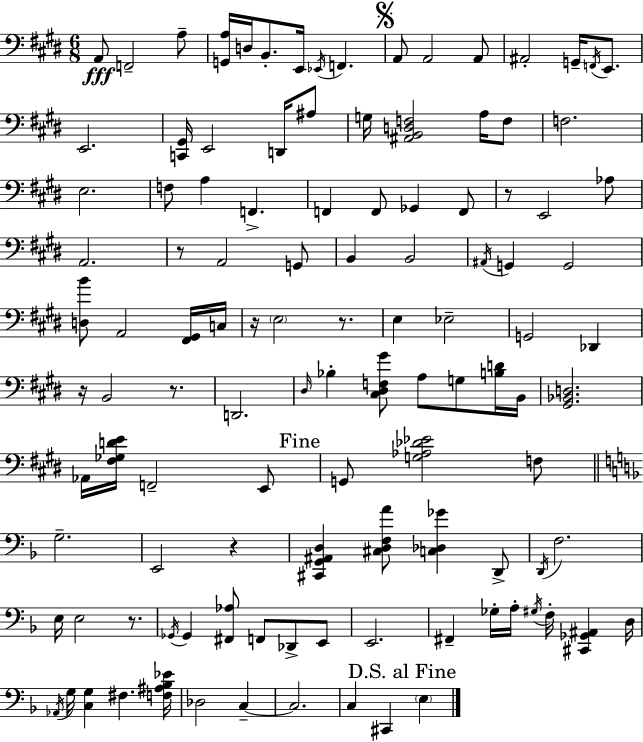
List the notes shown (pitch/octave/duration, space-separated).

A2/e F2/h A3/e [G2,A3]/s D3/s B2/e. E2/s {Eb2/s} F2/q. A2/e A2/h A2/e A#2/h G2/s {F2/s} E2/e. E2/h. [C2,G#2]/s E2/h D2/s A#3/e G3/s [A#2,B2,D3,F3]/h A3/s F3/e F3/h. E3/h. F3/e A3/q F2/q. F2/q F2/e Gb2/q F2/e R/e E2/h Ab3/e A2/h. R/e A2/h G2/e B2/q B2/h {A#2/s} G2/q G2/h [D3,B4]/e A2/h [F#2,G#2]/s C3/s R/s E3/h R/e. E3/q Eb3/h G2/h Db2/q R/s B2/h R/e. D2/h. {D#3/s} Bb3/q [C#3,D#3,F3,G#4]/e A3/e G3/e [B3,D4]/s B2/s [G#2,Bb2,D3]/h. Ab2/s [F#3,Gb3,D4,E4]/s F2/h E2/e G2/e [G3,Ab3,Db4,Eb4]/h F3/e G3/h. E2/h R/q [C#2,G2,A#2,D3]/q [C#3,D3,F3,A4]/e [C3,Db3,Gb4]/q D2/e {D2/s} F3/h. E3/s E3/h R/e. {Gb2/s} Gb2/q [F#2,Ab3]/e F2/e Db2/e E2/e E2/h. F#2/q Gb3/s A3/s {G#3/s} F3/s [C#2,Gb2,A#2]/q D3/s {Ab2/s} G3/s [C3,G3]/q F#3/q. [F3,A#3,Bb3,Eb4]/s Db3/h C3/q C3/h. C3/q C#2/q E3/q